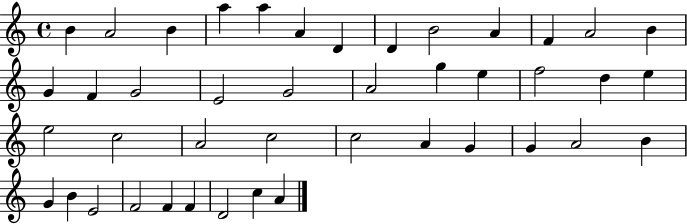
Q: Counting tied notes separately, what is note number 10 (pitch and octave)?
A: A4